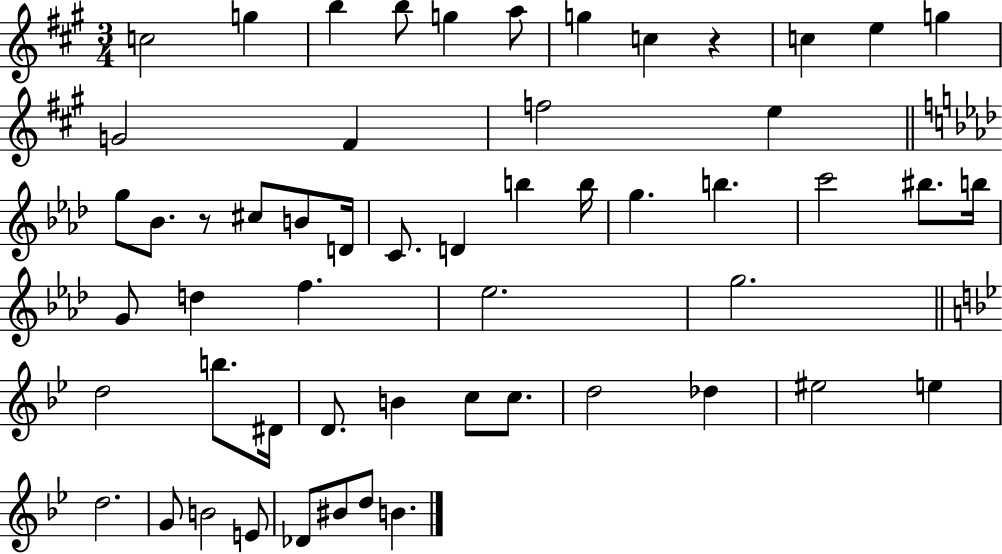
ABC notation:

X:1
T:
M:3/4
L:1/8
K:A
=c4 =g2 | b2 b =g2 a | =g2 =c2 z2 | =c2 e2 =g2 |
=G4 F2 | =f4 e2 ||
K:Fm
g B3/2 z ^c =B =D/2 | C3/2 =D2 =b2 =b/2 | g3 =b3 | c'4 ^b3/2 =b/2 |
G =d2 f3 | e6 | g6 ||
K:Bb
d4 =b3/2 ^D/2 | D3/2 =B2 c c3/2 | d4 _d2 | ^e4 =e2 |
d6 | G =B4 =E | _D ^B =d =B3 |]